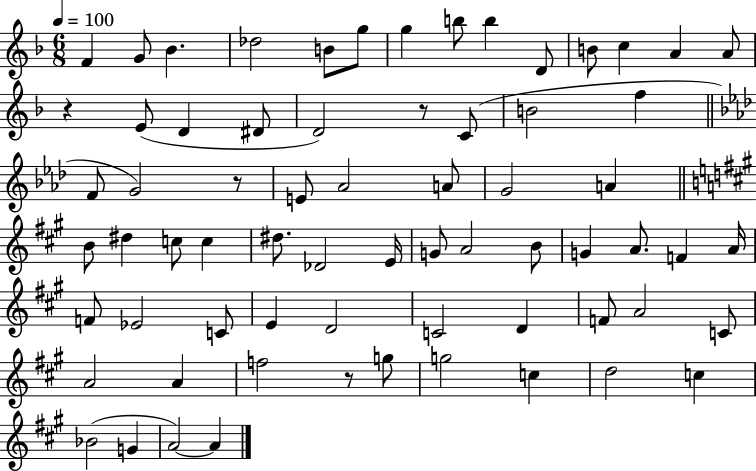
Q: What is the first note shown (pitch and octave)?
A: F4